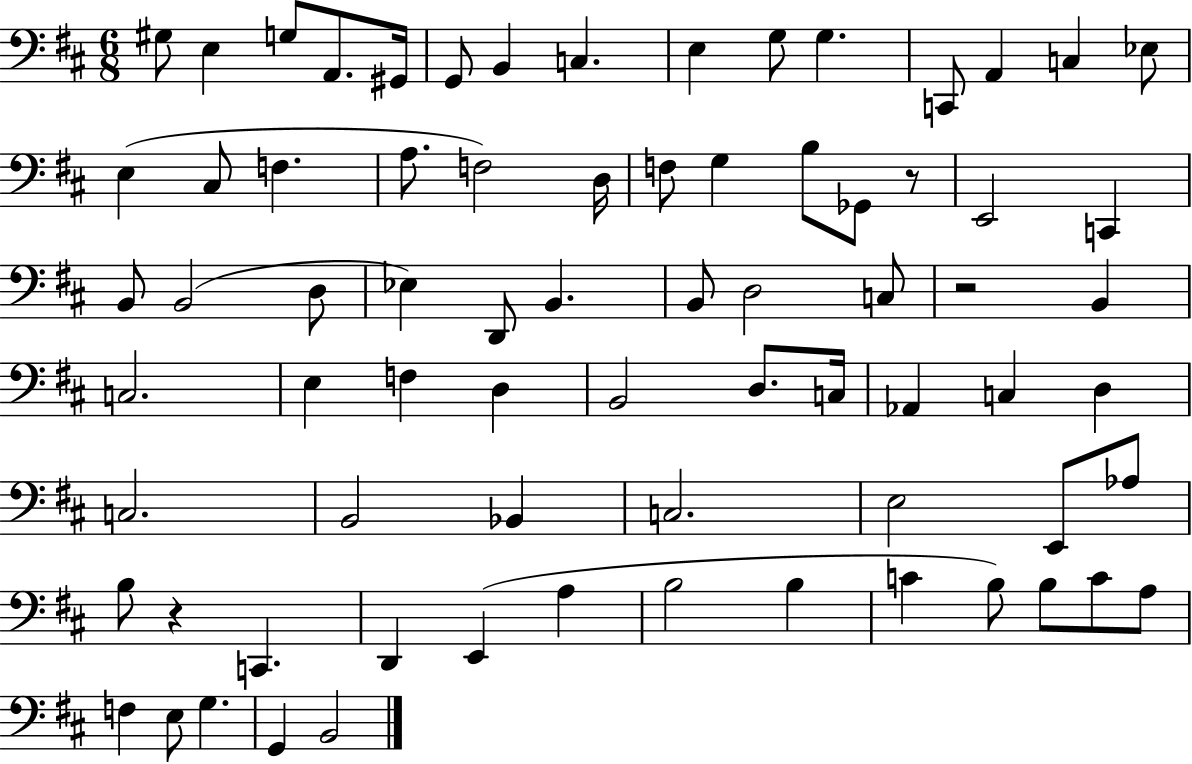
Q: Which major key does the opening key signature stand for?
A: D major